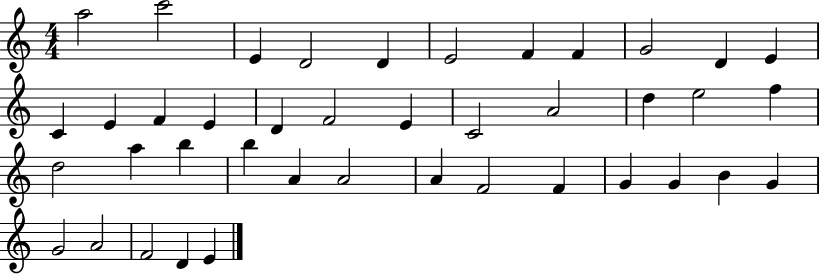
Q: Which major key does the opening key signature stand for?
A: C major